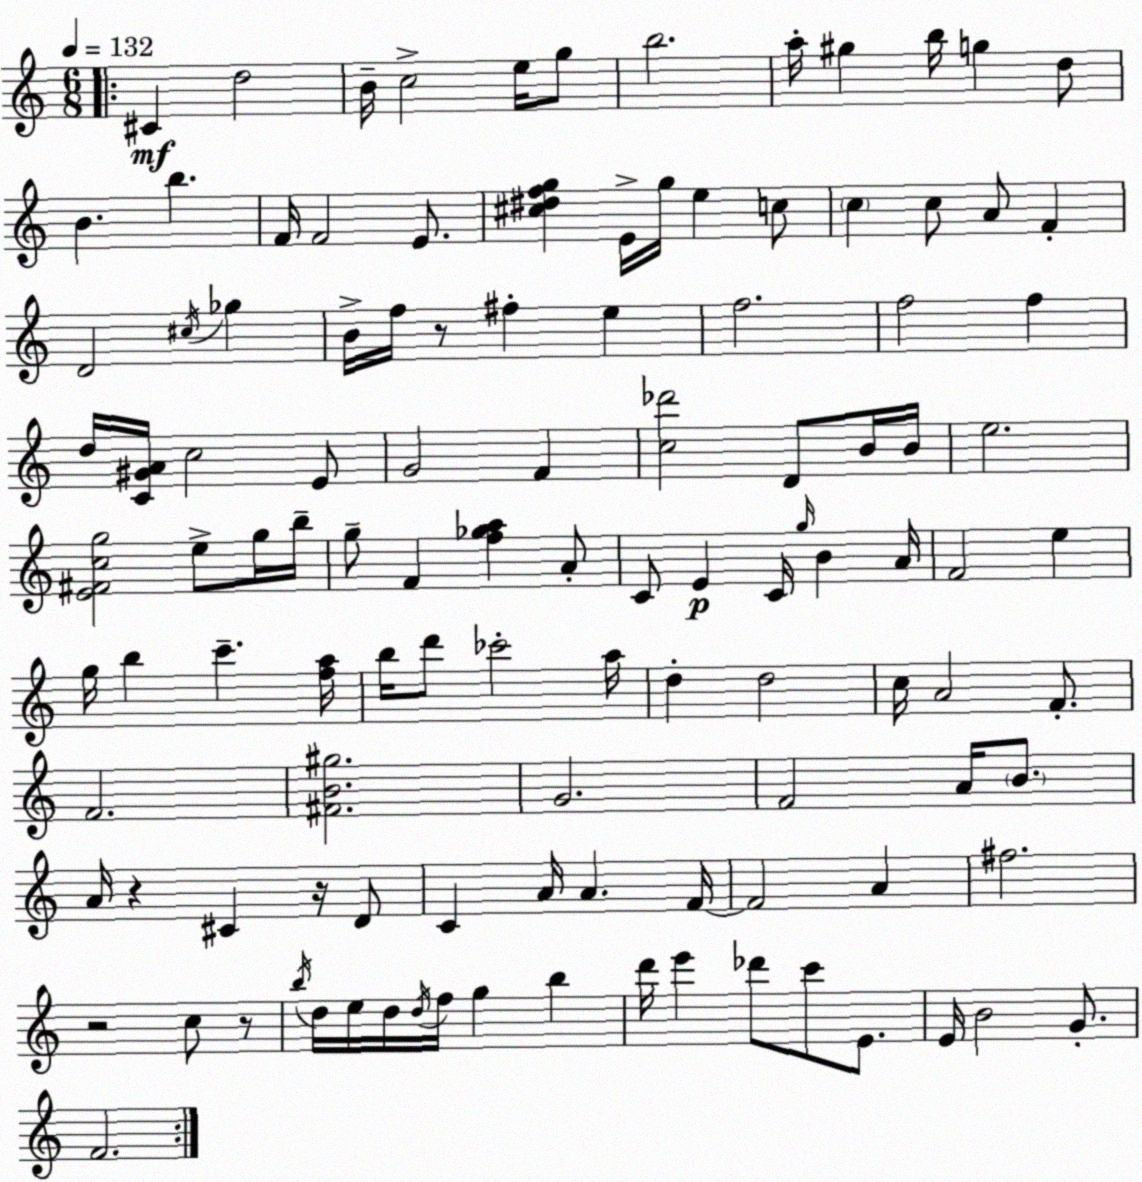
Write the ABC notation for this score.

X:1
T:
M:6/8
L:1/8
Q:1/4=132
K:Am
|: !mf!^C2 d4 | !tenuto!B/2 !accent!c4 e/2 g | b6 | .a/2 ^g2 b/2 =g2 d |
B3 b3 | F/2 F4 E3/2 | [^c^dfg]2 !accent!E/2 g/2 e2 =c | c2 c A .F2 |
D4 {/^c/2} _g2 | !accent!B/2 f/2 z .^f2 e2 | f6 | f4 f2 |
d/2 [C^GA]/2 c4 E | G4 F2 | [c_d']4 =D B/2 B/2 | e6 |
[E^Fcg]4 !accent!e g/2 !tenuto!b/2 | !tenuto!g F2 [f_ga]2 .A | C !p!E2 C/2 {g/2} B2 A/2 | F4 e2 |
g/2 b2 !tenuto!c'3 [fa]/2 | b/2 d' ._c'4 a/2 | .d2 d4 | c/2 A4 .F3/2 |
F6 | [^FB^g]6 | G6 | F4 A/2 B3/2 |
A/2 z2 ^C2 z/2 D | C2 A/2 A3 F/2- | F4 A2 | ^f6 |
z4 c z | {/b/2} d/2 e/2 d/2 {/d/2} f/2 g2 b2 | d'/2 e'2 _d' c' E3/2 | E/2 B4 .G3/2 |
F6 :|